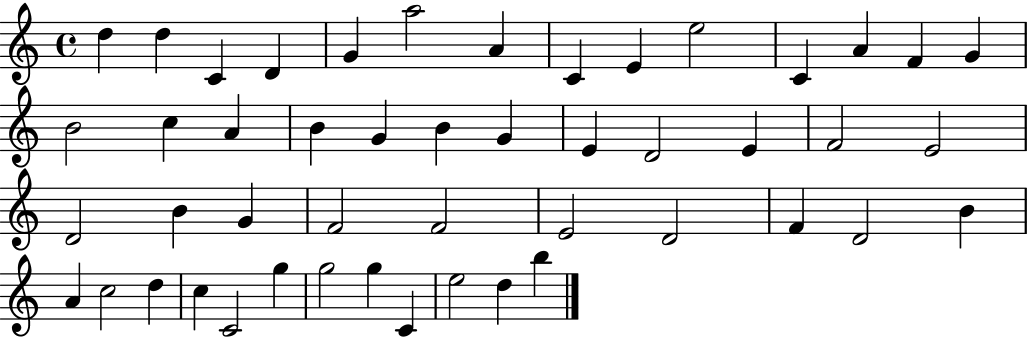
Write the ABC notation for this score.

X:1
T:
M:C
L:1/8
K:C
d2 d2 C2 D2 | G2 a4 A2 | C2 E2 e4 | C2 A2 F2 G2 |
B4 c2 A2 | B2 G2 B2 G2 | E2 D4 E2 | F4 E4 |
D4 B2 G2 | F4 F4 | E4 D4 | F2 D4 B2 |
A2 c4 d2 | c2 C4 g2 | g4 g2 C2 | e4 d2 b2 |]